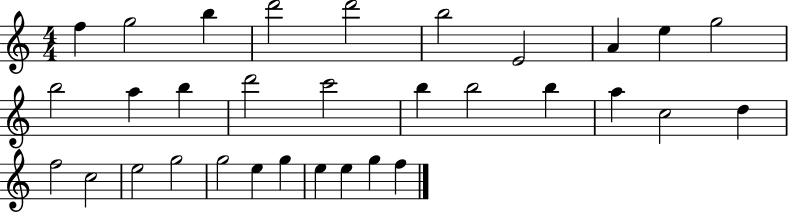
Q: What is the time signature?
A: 4/4